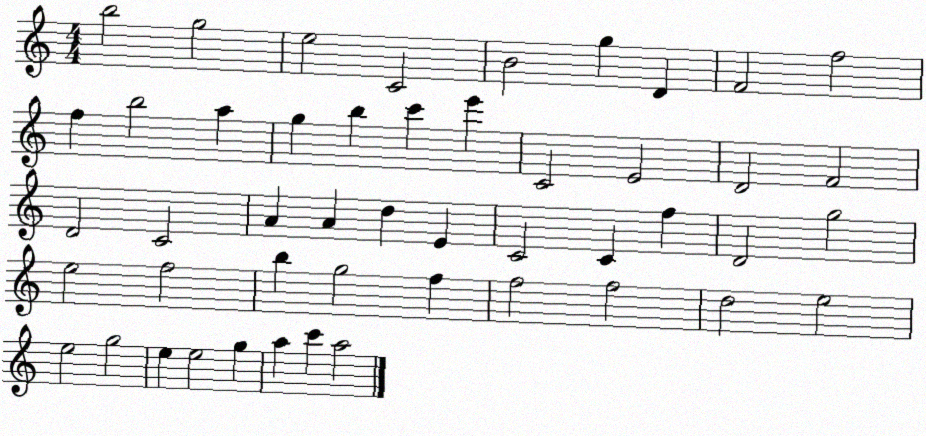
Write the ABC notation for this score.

X:1
T:
M:4/4
L:1/8
K:C
b4 g4 | e4 C4 | B4 g2 D2 | F4 f4 |
f2 b4 a2 | g2 b2 c'2 e'2 | C4 E4 | D4 F4 |
D4 C4 | A2 A2 d2 E2 | C4 C2 f2 | D4 g4 |
e4 f4 | b2 g4 f2 | f4 f4 | d4 e4 |
e4 g4 | e2 e4 g2 | a2 c'2 a4 |]